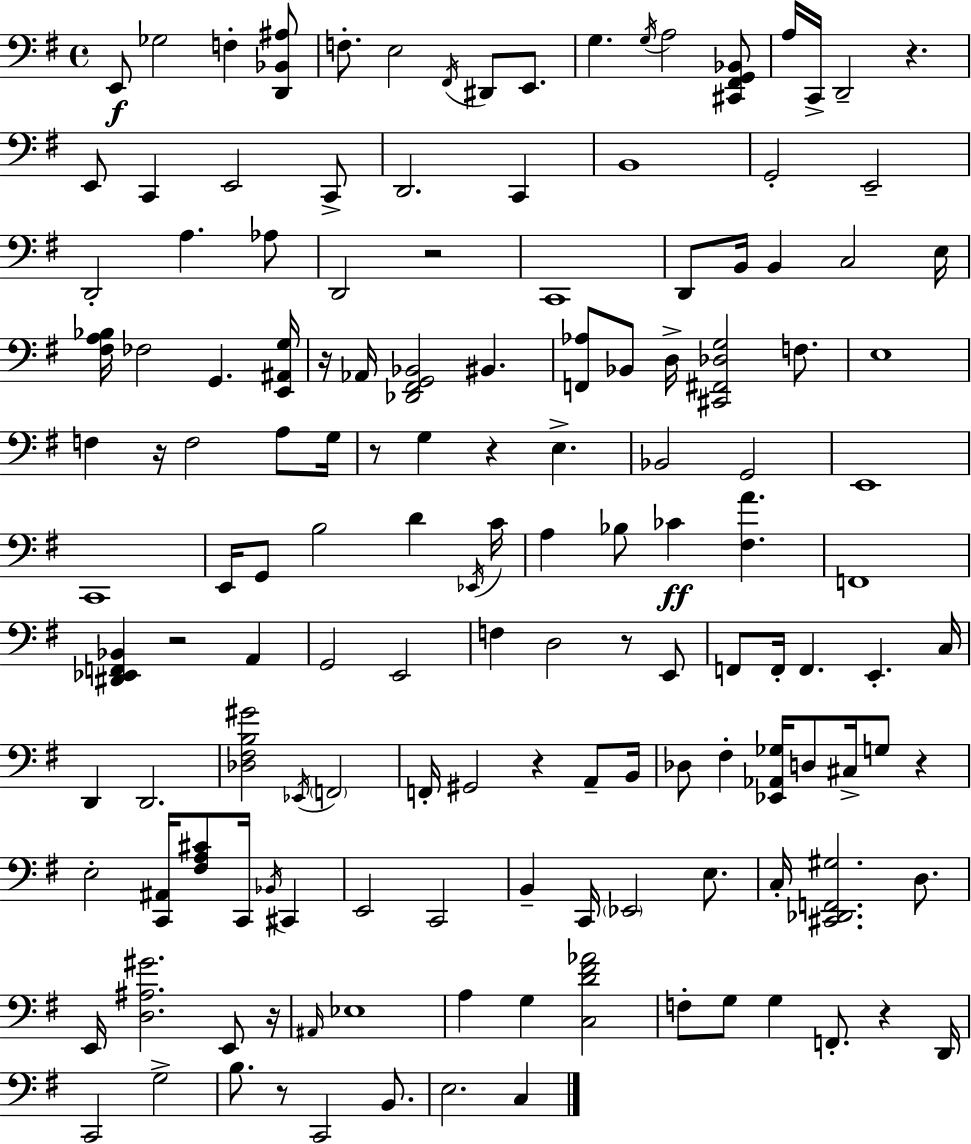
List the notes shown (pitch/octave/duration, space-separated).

E2/e Gb3/h F3/q [D2,Bb2,A#3]/e F3/e. E3/h {F#2/s} D#2/e E2/e. G3/q. {G3/s} A3/h [C#2,F#2,G2,Bb2]/e A3/s C2/s D2/h R/q. E2/e C2/q E2/h C2/e D2/h. C2/q B2/w G2/h E2/h D2/h A3/q. Ab3/e D2/h R/h C2/w D2/e B2/s B2/q C3/h E3/s [F#3,A3,Bb3]/s Fb3/h G2/q. [E2,A#2,G3]/s R/s Ab2/s [Db2,F#2,G2,Bb2]/h B#2/q. [F2,Ab3]/e Bb2/e D3/s [C#2,F#2,Db3,G3]/h F3/e. E3/w F3/q R/s F3/h A3/e G3/s R/e G3/q R/q E3/q. Bb2/h G2/h E2/w C2/w E2/s G2/e B3/h D4/q {Eb2/s} C4/s A3/q Bb3/e Cb4/q [F#3,A4]/q. F2/w [D#2,Eb2,F2,Bb2]/q R/h A2/q G2/h E2/h F3/q D3/h R/e E2/e F2/e F2/s F2/q. E2/q. C3/s D2/q D2/h. [Db3,F#3,B3,G#4]/h {Eb2/s} F2/h F2/s G#2/h R/q A2/e B2/s Db3/e F#3/q [Eb2,Ab2,Gb3]/s D3/e C#3/s G3/e R/q E3/h [C2,A#2]/s [F#3,A3,C#4]/e C2/s {Bb2/s} C#2/q E2/h C2/h B2/q C2/s Eb2/h E3/e. C3/s [C#2,Db2,F2,G#3]/h. D3/e. E2/s [D3,A#3,G#4]/h. E2/e R/s {A#2/s} Eb3/w A3/q G3/q [C3,D4,F#4,Ab4]/h F3/e G3/e G3/q F2/e. R/q D2/s C2/h G3/h B3/e. R/e C2/h B2/e. E3/h. C3/q